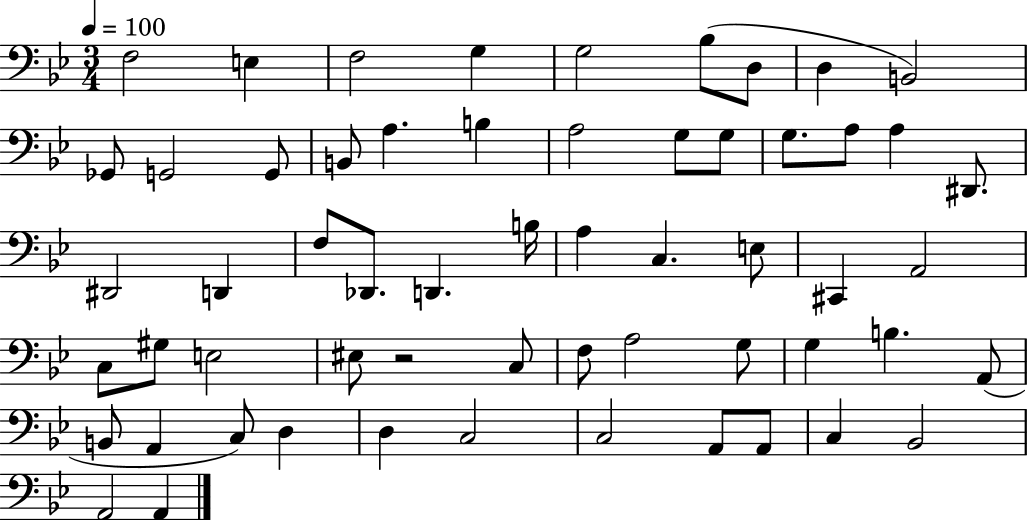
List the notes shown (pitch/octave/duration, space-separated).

F3/h E3/q F3/h G3/q G3/h Bb3/e D3/e D3/q B2/h Gb2/e G2/h G2/e B2/e A3/q. B3/q A3/h G3/e G3/e G3/e. A3/e A3/q D#2/e. D#2/h D2/q F3/e Db2/e. D2/q. B3/s A3/q C3/q. E3/e C#2/q A2/h C3/e G#3/e E3/h E#3/e R/h C3/e F3/e A3/h G3/e G3/q B3/q. A2/e B2/e A2/q C3/e D3/q D3/q C3/h C3/h A2/e A2/e C3/q Bb2/h A2/h A2/q